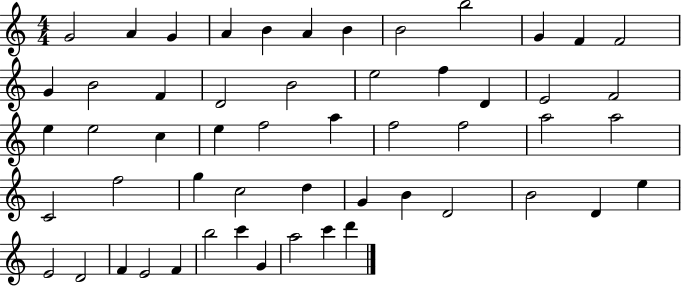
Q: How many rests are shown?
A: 0